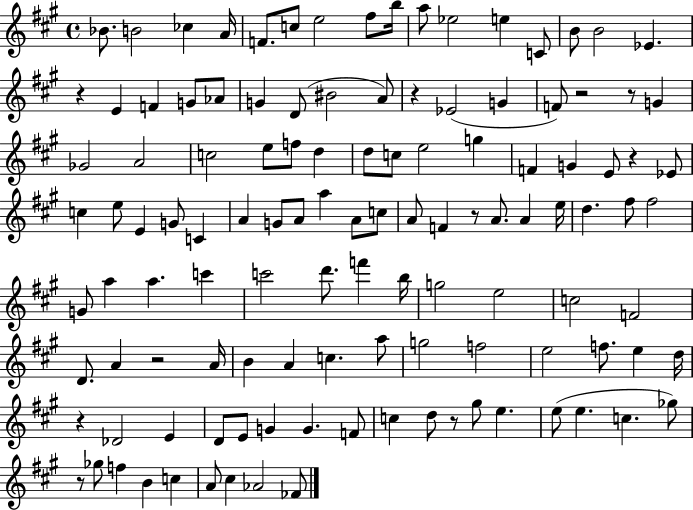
X:1
T:
M:C
L:1/8
K:A
_B3/2 =B4 _c2 A/2 | =F3/2 =c e4 ^f b/2 | a _e4 =e2 =C | B B4 _E3 |
z2 E2 =F2 =G _A | =G2 (D ^B4 A) | z2 (_E4 =G2 | =F) z4 z =G2 |
_G4 A4 | =c4 e =f d2 | d =c e4 =g2 | =F2 =G2 E z2 _E |
=c2 e E2 =G =C2 | A2 =G A a2 A =c | A =F2 z A3/2 A2 e/2 | d3 f f4 |
=G a2 a3 =c'2 | =c'4 d'3/2 =f'2 b/2 | =g4 e4 | =c4 =F4 |
D3/2 A2 z4 A/2 | B2 A2 =c3 a | =g4 =f4 | e4 =f3/2 e2 d/2 |
z2 _D4 E2 | D E =G2 =G3 =F | =c2 d z g e3 | (e e3 =c3 _g) |
z _g =f2 B2 =c2 | A c2 _A4 _F |]